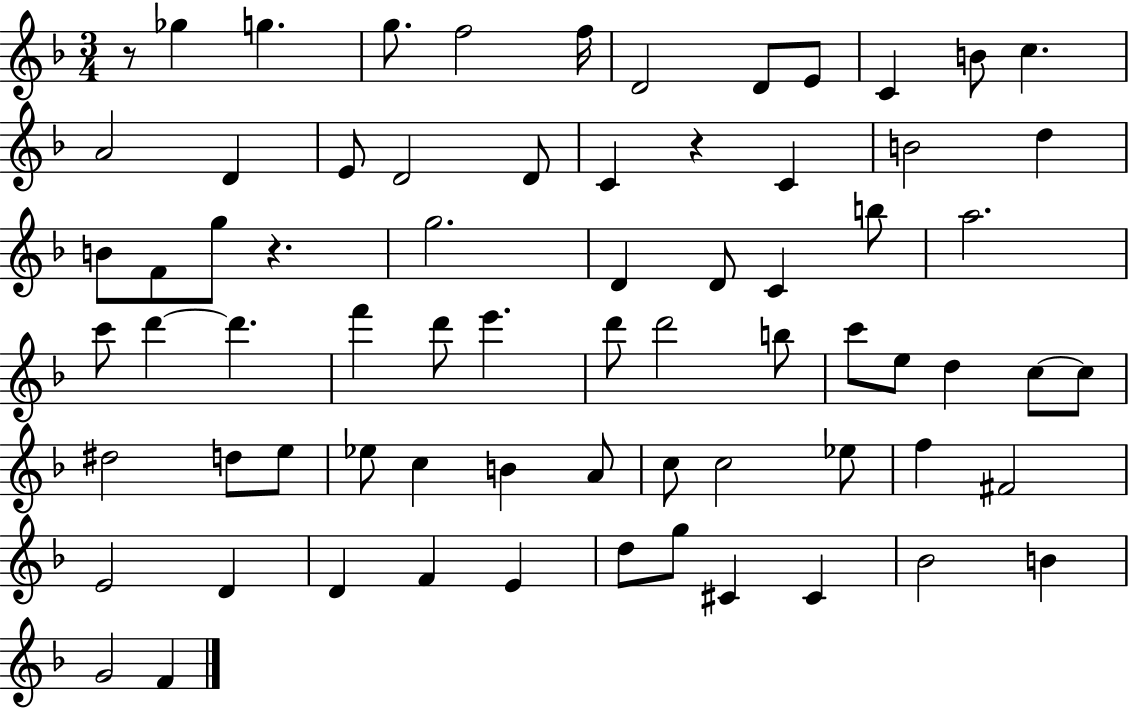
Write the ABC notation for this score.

X:1
T:
M:3/4
L:1/8
K:F
z _g2 =g3 | g3/2 f4 f/2 | D4 D E | C2 =B c3 |
A4 D2 | E D4 D | C2 z2 C2 | =B4 d2 |
=B F g z3 | g6 | D2 D C2 =b | a6 |
c' d'2- d'3 | f'2 d' e'3 | d' d'4 =b | c' e d2 c- c |
^d4 =d e | _e c2 =B2 A | c c4 _e | f2 ^F4 |
E4 D2 | D2 F2 E2 | d g ^C2 ^C2 | B4 =B2 |
G4 F2 |]